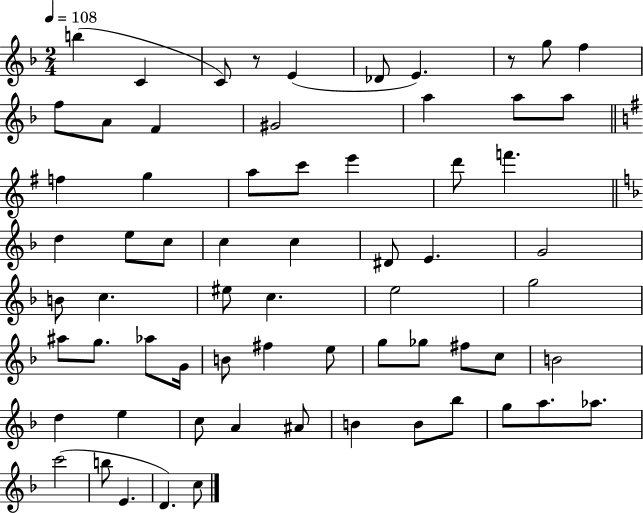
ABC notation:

X:1
T:
M:2/4
L:1/8
Q:1/4=108
K:F
(=b2 C2 | C) z (E2 | _D E3) | z g f2 |
f A F2 | ^G4 | a2 a a ||
K:G
=f2 g2 | a c' e'2 | d' =f'3 ||
K:F
d2 e c | c2 c2 | ^D E3 | G4 |
=B c3 | ^e c3 | e4 | g4 |
^a g3/2 _a G/2 | =B ^f2 e | g _g ^f c | =B4 |
d2 e2 | c A2 ^A | =B2 =B _b | g a3/2 _a3/2 |
(c'4 | =b E3 | D3) c |]